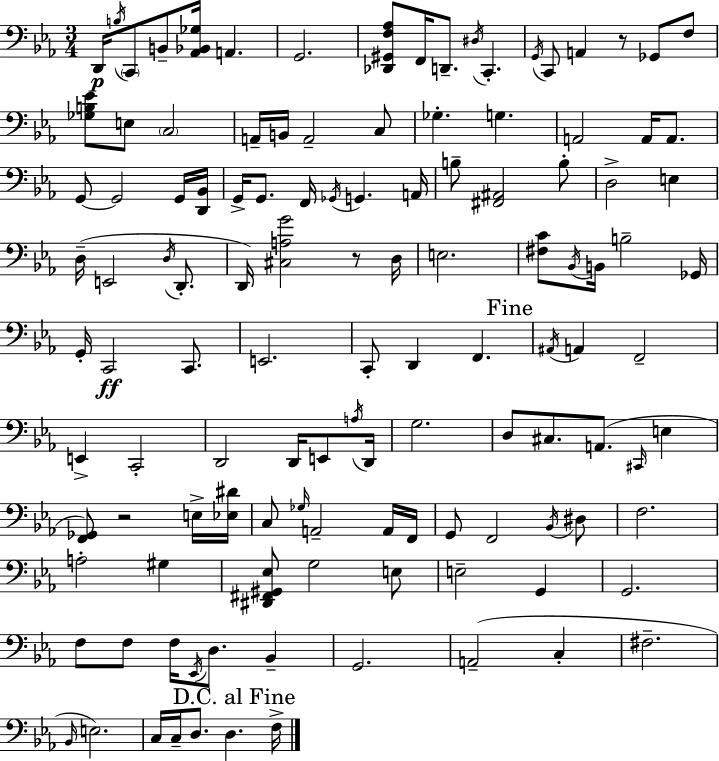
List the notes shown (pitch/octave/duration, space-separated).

D2/s {B3/s} C2/e B2/e [Ab2,Bb2,Gb3]/s A2/q. G2/h. [Db2,G#2,F3,Ab3]/e F2/s D2/e. {D#3/s} C2/q. {G2/s} C2/e A2/q R/e Gb2/e F3/e [Gb3,B3,Eb4]/e E3/e C3/h A2/s B2/s A2/h C3/e Gb3/q. G3/q. A2/h A2/s A2/e. G2/e G2/h G2/s [D2,Bb2]/s G2/s G2/e. F2/s {Gb2/s} G2/q. A2/s B3/e [F#2,A#2]/h B3/e D3/h E3/q D3/s E2/h {D3/s} D2/e. D2/s [C#3,A3,G4]/h R/e D3/s E3/h. [F#3,C4]/e {Bb2/s} B2/s B3/h Gb2/s G2/s C2/h C2/e. E2/h. C2/e D2/q F2/q. {A#2/s} A2/q F2/h E2/q C2/h D2/h D2/s E2/e {A3/s} D2/s G3/h. D3/e C#3/e. A2/e. {C#2/s} E3/q [F2,Gb2]/e R/h E3/s [Eb3,D#4]/s C3/e {Gb3/s} A2/h A2/s F2/s G2/e F2/h {Bb2/s} D#3/e F3/h. A3/h G#3/q [D#2,F#2,G#2,Eb3]/e G3/h E3/e E3/h G2/q G2/h. F3/e F3/e F3/s {Eb2/s} D3/e. Bb2/q G2/h. A2/h C3/q F#3/h. {Bb2/s} E3/h. C3/s C3/s D3/e. D3/q. F3/s